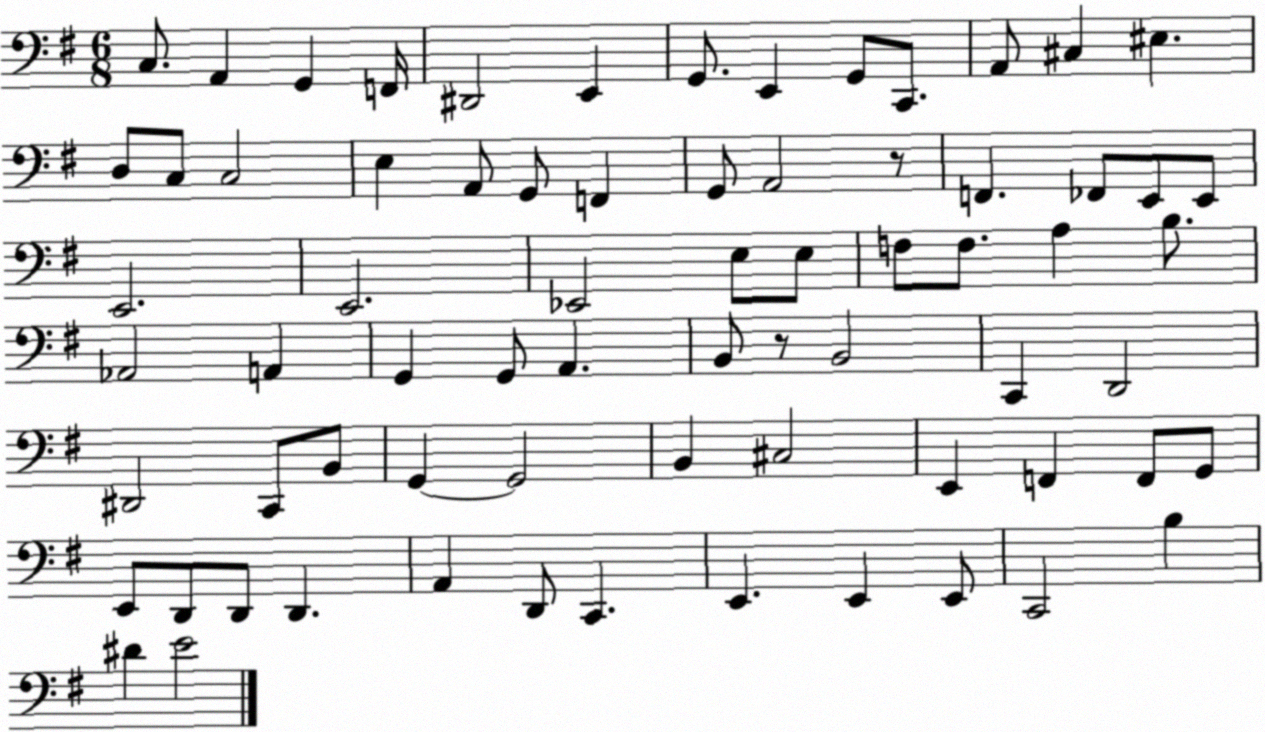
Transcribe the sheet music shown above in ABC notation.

X:1
T:
M:6/8
L:1/8
K:G clef=bass
C,3/2 A,,2 G,,2 =F,,/2 | ^D,,4 E,,2 | G,,3/2 E,,2 G,, C,,3/2 | A,, ^C,2 ^E,3 |
D, C, C,4 | E,2 A,, G,, =F,,2 | G,, A,,4 z | =F,,3 _F,, E,, E,, |
E,,6 | E,,6 | _E,,4 =E, =E, | =F, =F,3/2 A,2 B,3/2 |
_A,,4 =A,,2 | G,,2 G,, A,,3 | B,, z B,,4 | C,,2 D,,4 |
^D,,4 C,, B,, | G,,2- G,,4 | B,,2 ^C,4 | E,,2 =F,,2 =F,, G,, |
E,, D,, D,, D,,3 | A,,2 D,, C,,3 | E,,3 E,,2 E,, | C,,4 B,2 |
^D2 E4 |]